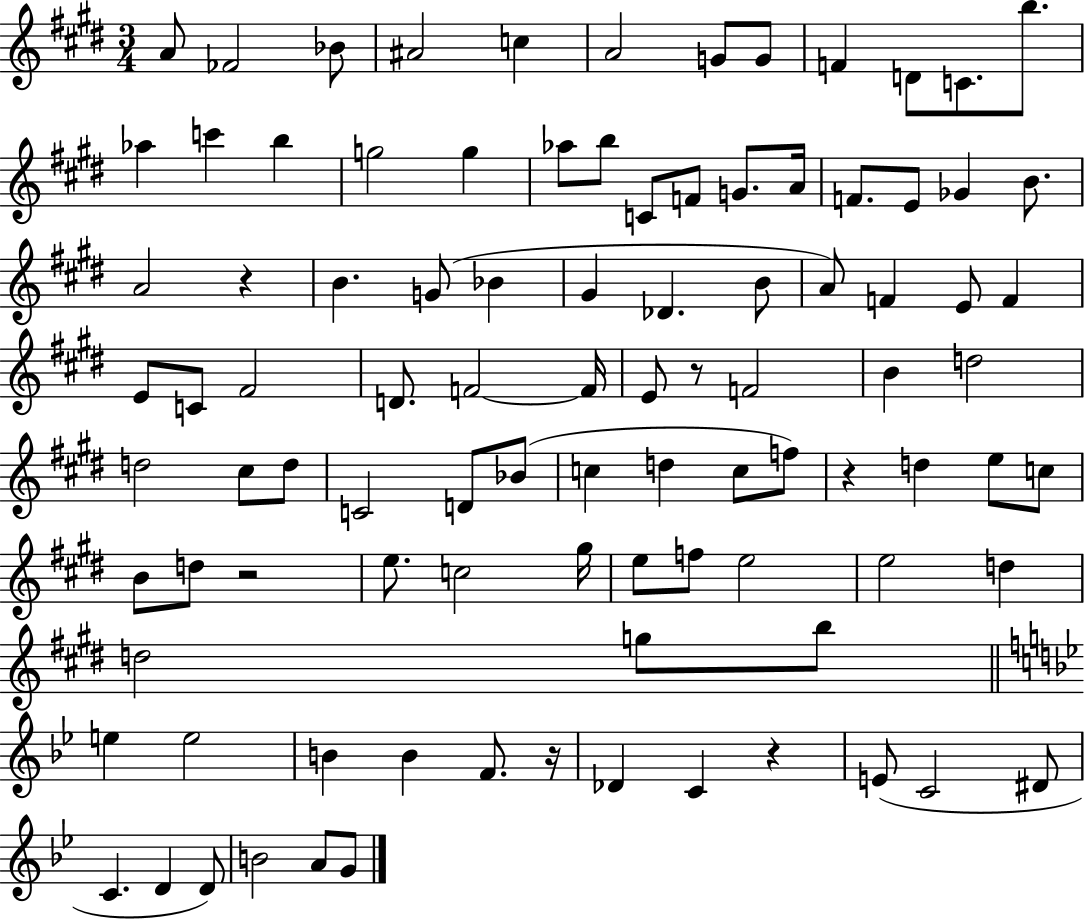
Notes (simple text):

A4/e Fb4/h Bb4/e A#4/h C5/q A4/h G4/e G4/e F4/q D4/e C4/e. B5/e. Ab5/q C6/q B5/q G5/h G5/q Ab5/e B5/e C4/e F4/e G4/e. A4/s F4/e. E4/e Gb4/q B4/e. A4/h R/q B4/q. G4/e Bb4/q G#4/q Db4/q. B4/e A4/e F4/q E4/e F4/q E4/e C4/e F#4/h D4/e. F4/h F4/s E4/e R/e F4/h B4/q D5/h D5/h C#5/e D5/e C4/h D4/e Bb4/e C5/q D5/q C5/e F5/e R/q D5/q E5/e C5/e B4/e D5/e R/h E5/e. C5/h G#5/s E5/e F5/e E5/h E5/h D5/q D5/h G5/e B5/e E5/q E5/h B4/q B4/q F4/e. R/s Db4/q C4/q R/q E4/e C4/h D#4/e C4/q. D4/q D4/e B4/h A4/e G4/e